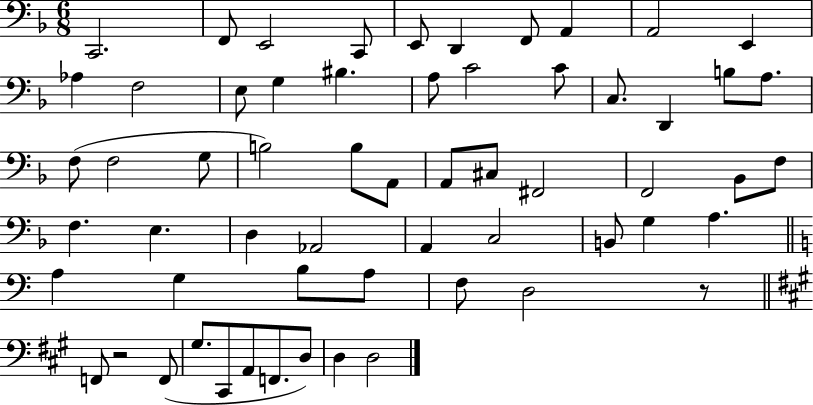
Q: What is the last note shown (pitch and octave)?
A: D3